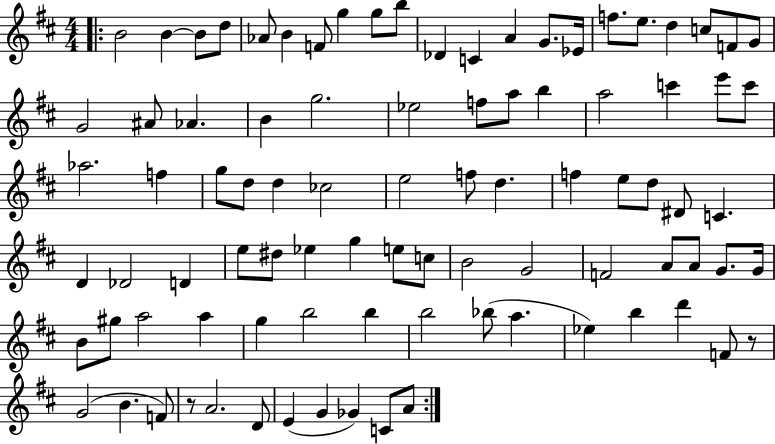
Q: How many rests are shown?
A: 2